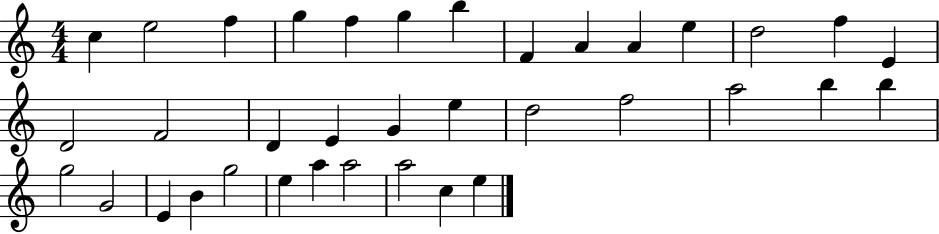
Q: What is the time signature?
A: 4/4